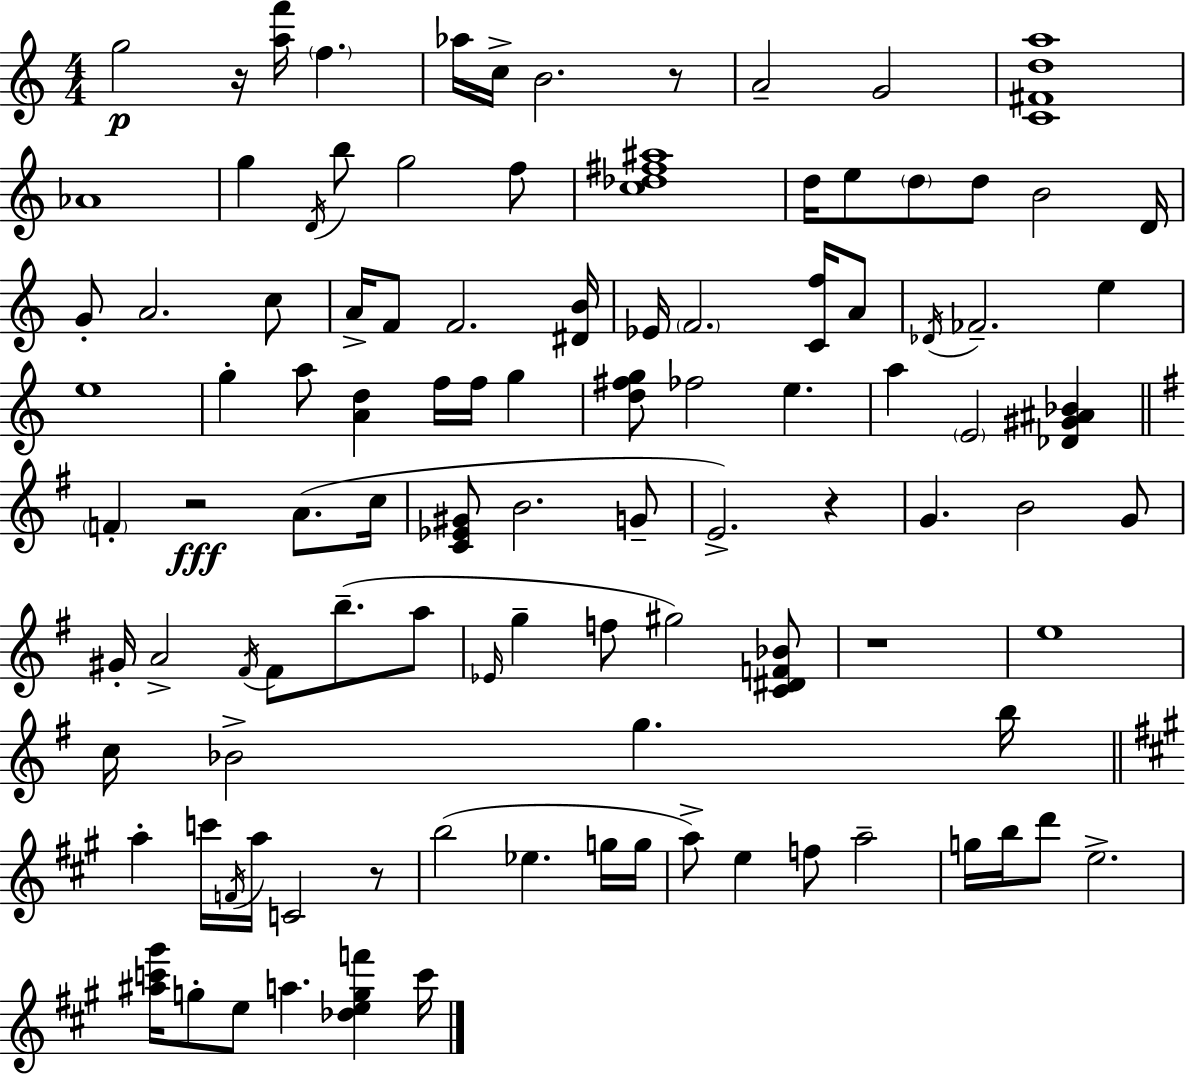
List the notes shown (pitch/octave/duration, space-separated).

G5/h R/s [A5,F6]/s F5/q. Ab5/s C5/s B4/h. R/e A4/h G4/h [C4,F#4,D5,A5]/w Ab4/w G5/q {D4/s} B5/e G5/h F5/e [C5,Db5,F#5,A#5]/w D5/s E5/e D5/e D5/e B4/h D4/s G4/e A4/h. C5/e A4/s F4/e F4/h. [D#4,B4]/s Eb4/s F4/h. [C4,F5]/s A4/e {Db4/s} Fb4/h. E5/q E5/w G5/q A5/e [A4,D5]/q F5/s F5/s G5/q [D5,F#5,G5]/e Fb5/h E5/q. A5/q E4/h [Db4,G#4,A#4,Bb4]/q F4/q R/h A4/e. C5/s [C4,Eb4,G#4]/e B4/h. G4/e E4/h. R/q G4/q. B4/h G4/e G#4/s A4/h {F#4/s} F#4/e B5/e. A5/e {Eb4/s} G5/q F5/e G#5/h [C4,D#4,F4,Bb4]/e R/w E5/w C5/s Bb4/h G5/q. B5/s A5/q C6/s {F4/s} A5/s C4/h R/e B5/h Eb5/q. G5/s G5/s A5/e E5/q F5/e A5/h G5/s B5/s D6/e E5/h. [A#5,C6,G#6]/s G5/e E5/e A5/q. [Db5,E5,G5,F6]/q C6/s